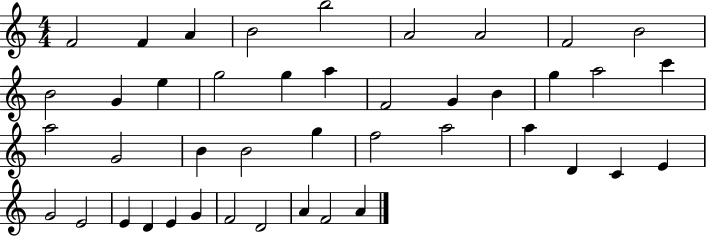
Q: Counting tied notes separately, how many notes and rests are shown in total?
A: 43